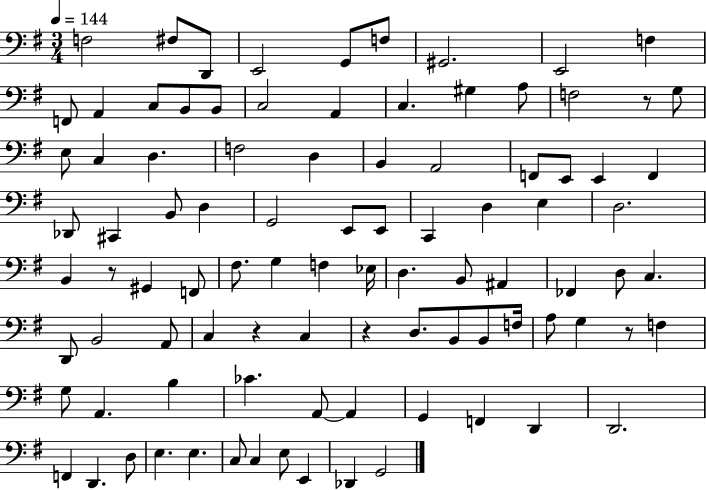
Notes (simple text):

F3/h F#3/e D2/e E2/h G2/e F3/e G#2/h. E2/h F3/q F2/e A2/q C3/e B2/e B2/e C3/h A2/q C3/q. G#3/q A3/e F3/h R/e G3/e E3/e C3/q D3/q. F3/h D3/q B2/q A2/h F2/e E2/e E2/q F2/q Db2/e C#2/q B2/e D3/q G2/h E2/e E2/e C2/q D3/q E3/q D3/h. B2/q R/e G#2/q F2/e F#3/e. G3/q F3/q Eb3/s D3/q. B2/e A#2/q Fb2/q D3/e C3/q. D2/e B2/h A2/e C3/q R/q C3/q R/q D3/e. B2/e B2/e F3/s A3/e G3/q R/e F3/q G3/e A2/q. B3/q Cb4/q. A2/e A2/q G2/q F2/q D2/q D2/h. F2/q D2/q. D3/e E3/q. E3/q. C3/e C3/q E3/e E2/q Db2/q G2/h